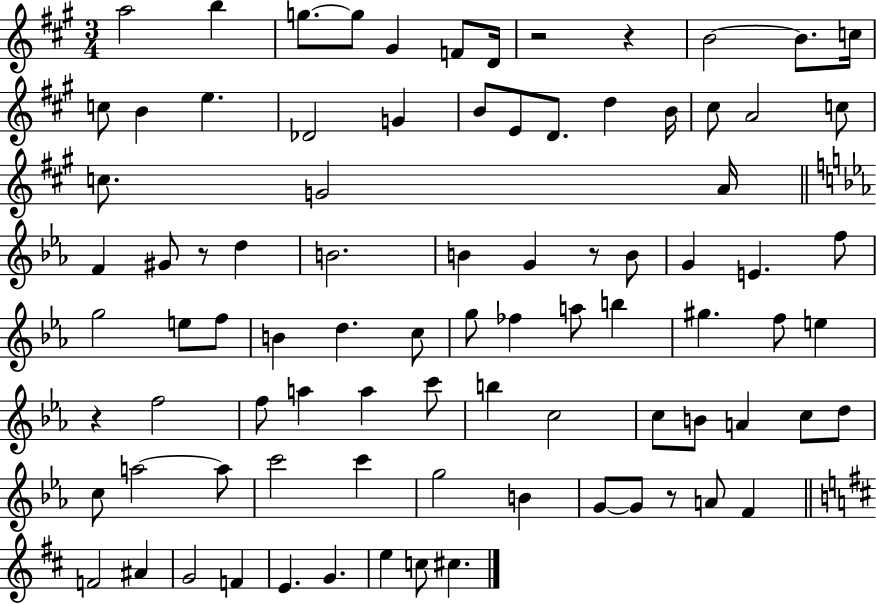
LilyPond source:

{
  \clef treble
  \numericTimeSignature
  \time 3/4
  \key a \major
  a''2 b''4 | g''8.~ g''8 gis'4 f'8 d'16 | r2 r4 | b'2~ b'8. c''16 | \break c''8 b'4 e''4. | des'2 g'4 | b'8 e'8 d'8. d''4 b'16 | cis''8 a'2 c''8 | \break c''8. g'2 a'16 | \bar "||" \break \key ees \major f'4 gis'8 r8 d''4 | b'2. | b'4 g'4 r8 b'8 | g'4 e'4. f''8 | \break g''2 e''8 f''8 | b'4 d''4. c''8 | g''8 fes''4 a''8 b''4 | gis''4. f''8 e''4 | \break r4 f''2 | f''8 a''4 a''4 c'''8 | b''4 c''2 | c''8 b'8 a'4 c''8 d''8 | \break c''8 a''2~ a''8 | c'''2 c'''4 | g''2 b'4 | g'8~ g'8 r8 a'8 f'4 | \break \bar "||" \break \key d \major f'2 ais'4 | g'2 f'4 | e'4. g'4. | e''4 c''8 cis''4. | \break \bar "|."
}